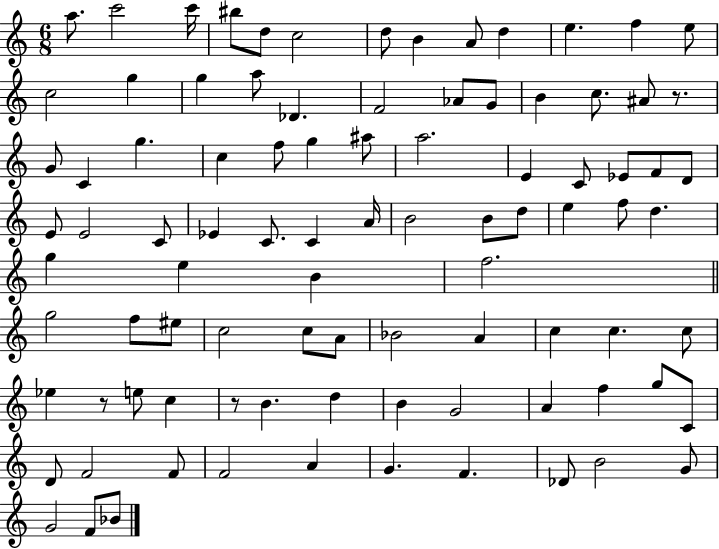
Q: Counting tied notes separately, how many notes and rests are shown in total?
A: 92